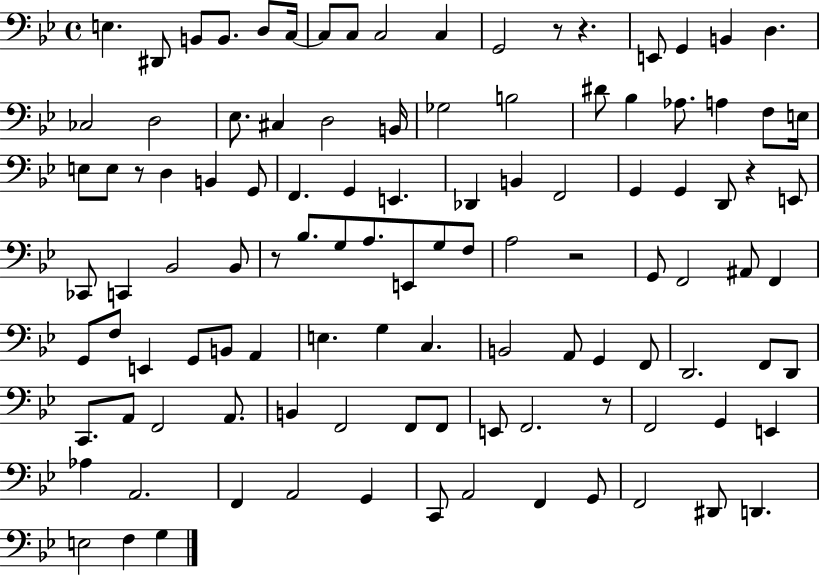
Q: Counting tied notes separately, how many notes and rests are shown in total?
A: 110